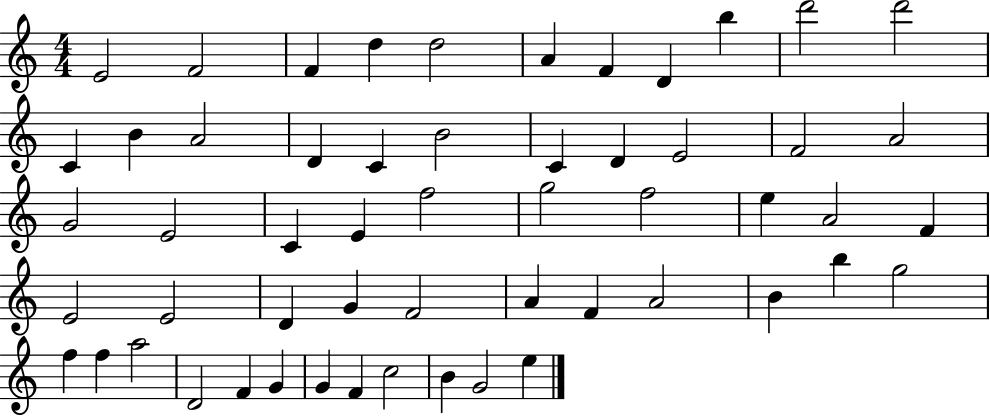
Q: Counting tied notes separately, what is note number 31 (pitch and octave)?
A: A4